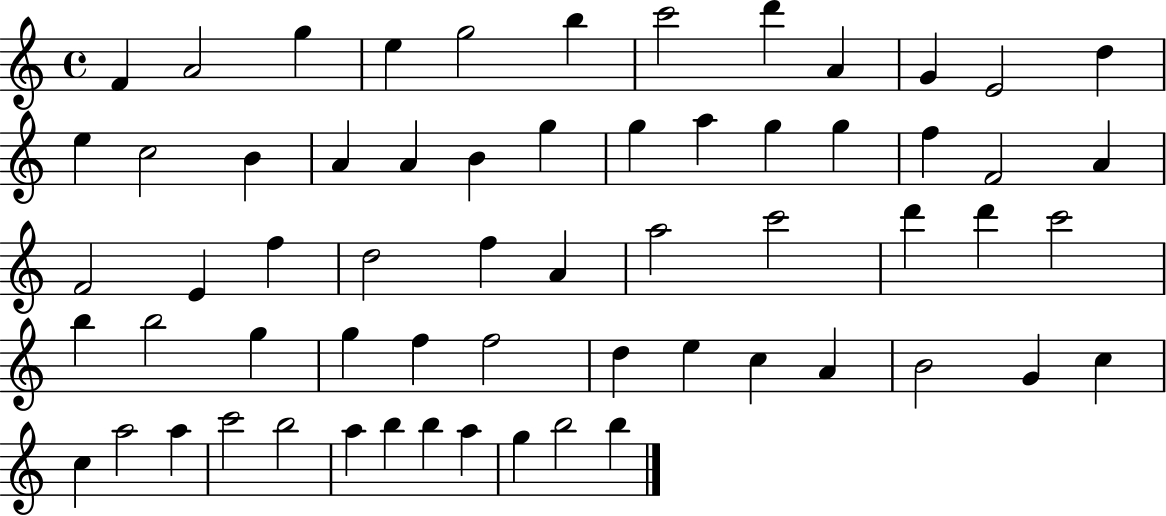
X:1
T:
M:C
L:1/8
K:C
F2 A4 g2 | e2 g4 b2 | c'4 d'2 A2 | G2 E4 d2 |
e2 c4 B2 | A2 A2 B2 g2 | g2 a2 g2 g2 | f2 F4 A2 |
F4 E2 f2 | d4 f2 A2 | a4 c'4 | d'2 d'2 c'4 |
b2 b4 g2 | g2 f2 f4 | d2 e2 c2 A2 | B4 G2 c2 |
c2 a4 a2 | c'4 b4 | a2 b2 b2 a2 | g2 b4 b2 |]